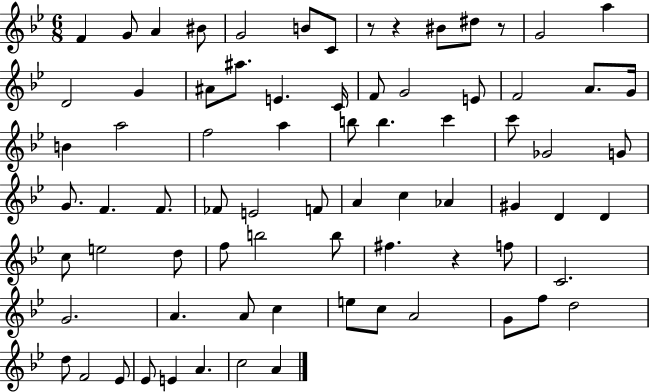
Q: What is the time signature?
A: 6/8